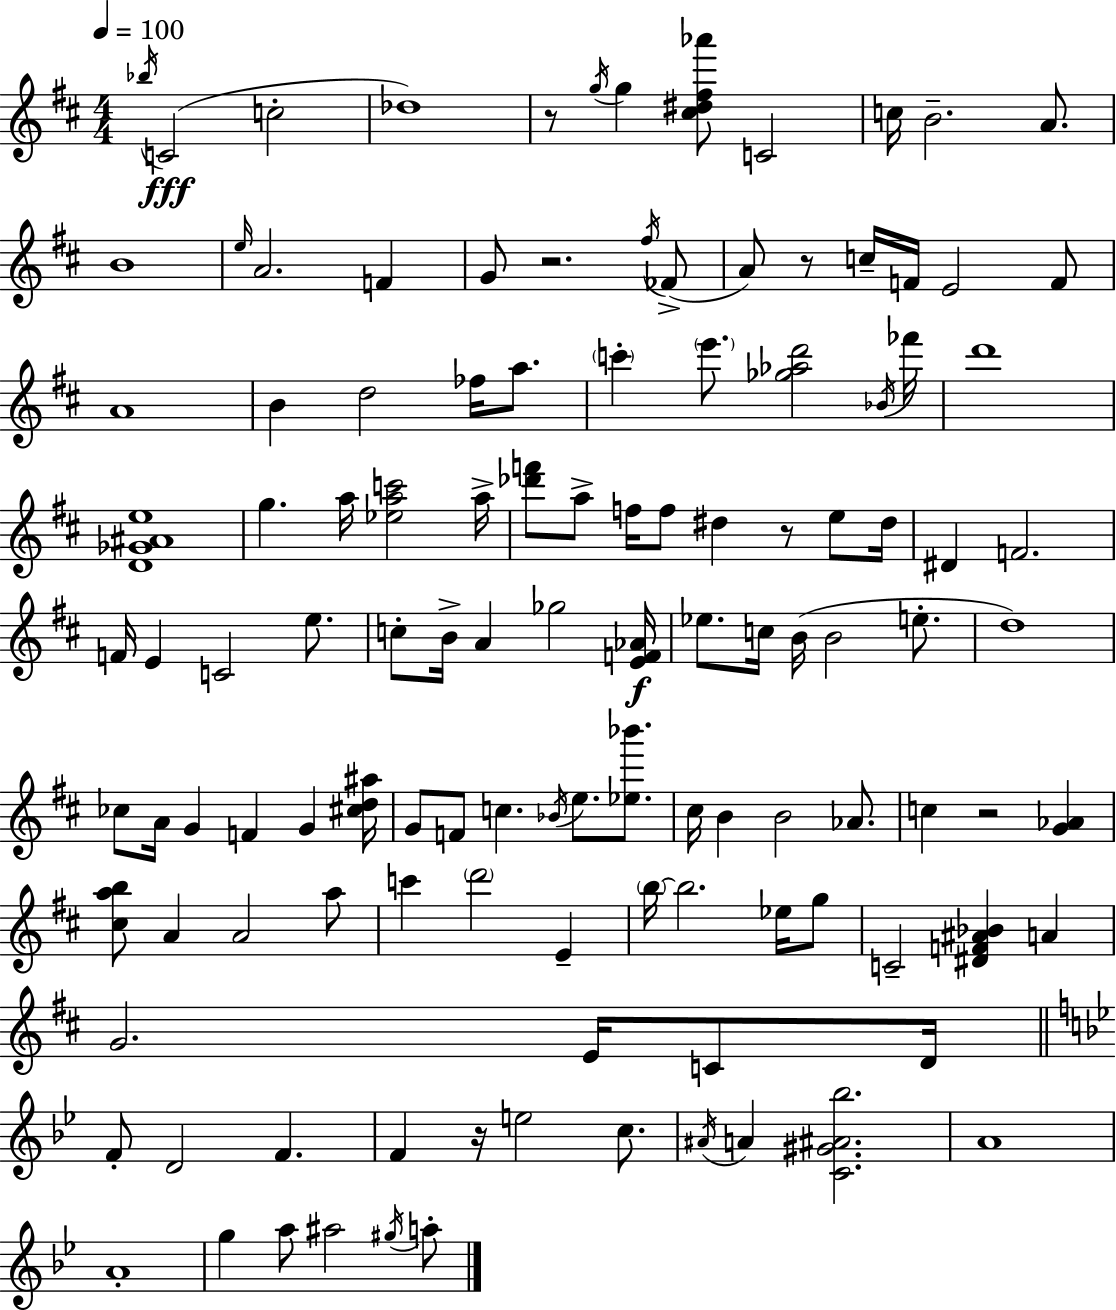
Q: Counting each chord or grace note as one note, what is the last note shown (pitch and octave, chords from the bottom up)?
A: A5